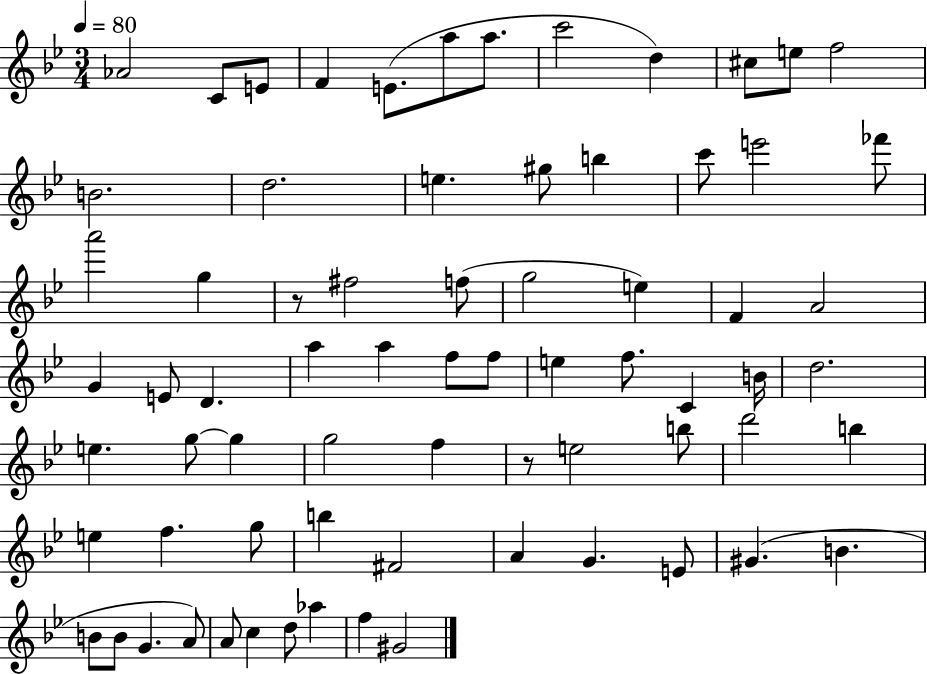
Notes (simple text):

Ab4/h C4/e E4/e F4/q E4/e. A5/e A5/e. C6/h D5/q C#5/e E5/e F5/h B4/h. D5/h. E5/q. G#5/e B5/q C6/e E6/h Fb6/e A6/h G5/q R/e F#5/h F5/e G5/h E5/q F4/q A4/h G4/q E4/e D4/q. A5/q A5/q F5/e F5/e E5/q F5/e. C4/q B4/s D5/h. E5/q. G5/e G5/q G5/h F5/q R/e E5/h B5/e D6/h B5/q E5/q F5/q. G5/e B5/q F#4/h A4/q G4/q. E4/e G#4/q. B4/q. B4/e B4/e G4/q. A4/e A4/e C5/q D5/e Ab5/q F5/q G#4/h